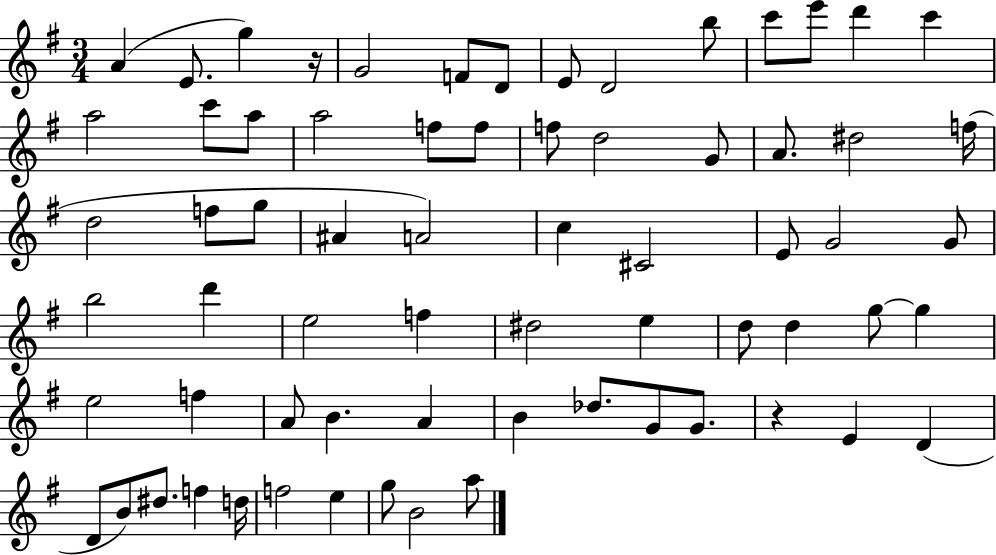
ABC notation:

X:1
T:
M:3/4
L:1/8
K:G
(A2 E3/2 g2) z/2 | G4 =F D | E D4 b | c' e' d'2 c'2 |
a4 c' a | a4 =f =f | =f d4 G | A3/2 ^d4 (=f/2 |
d4 =f g | ^A2 =A4) | c2 ^C4 | E G4 G |
b4 d'2 | e4 =f2 | ^d4 e2 | d d2 g- g2 |
e4 =f2 | A B3 A2 | B2 _d3/2 G G3/2 | z2 E2 (D2 |
D B) ^d3/2 =f2 =d/2 | =f4 e2 | g B4 a |]